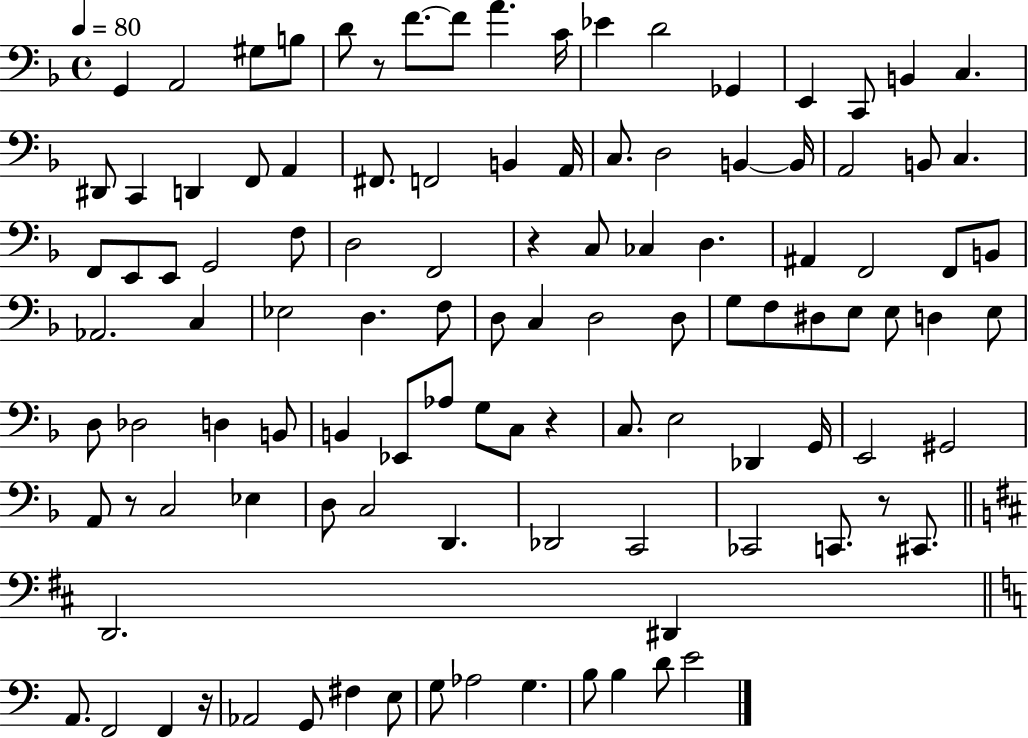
G2/q A2/h G#3/e B3/e D4/e R/e F4/e. F4/e A4/q. C4/s Eb4/q D4/h Gb2/q E2/q C2/e B2/q C3/q. D#2/e C2/q D2/q F2/e A2/q F#2/e. F2/h B2/q A2/s C3/e. D3/h B2/q B2/s A2/h B2/e C3/q. F2/e E2/e E2/e G2/h F3/e D3/h F2/h R/q C3/e Cb3/q D3/q. A#2/q F2/h F2/e B2/e Ab2/h. C3/q Eb3/h D3/q. F3/e D3/e C3/q D3/h D3/e G3/e F3/e D#3/e E3/e E3/e D3/q E3/e D3/e Db3/h D3/q B2/e B2/q Eb2/e Ab3/e G3/e C3/e R/q C3/e. E3/h Db2/q G2/s E2/h G#2/h A2/e R/e C3/h Eb3/q D3/e C3/h D2/q. Db2/h C2/h Cb2/h C2/e. R/e C#2/e. D2/h. D#2/q A2/e. F2/h F2/q R/s Ab2/h G2/e F#3/q E3/e G3/e Ab3/h G3/q. B3/e B3/q D4/e E4/h